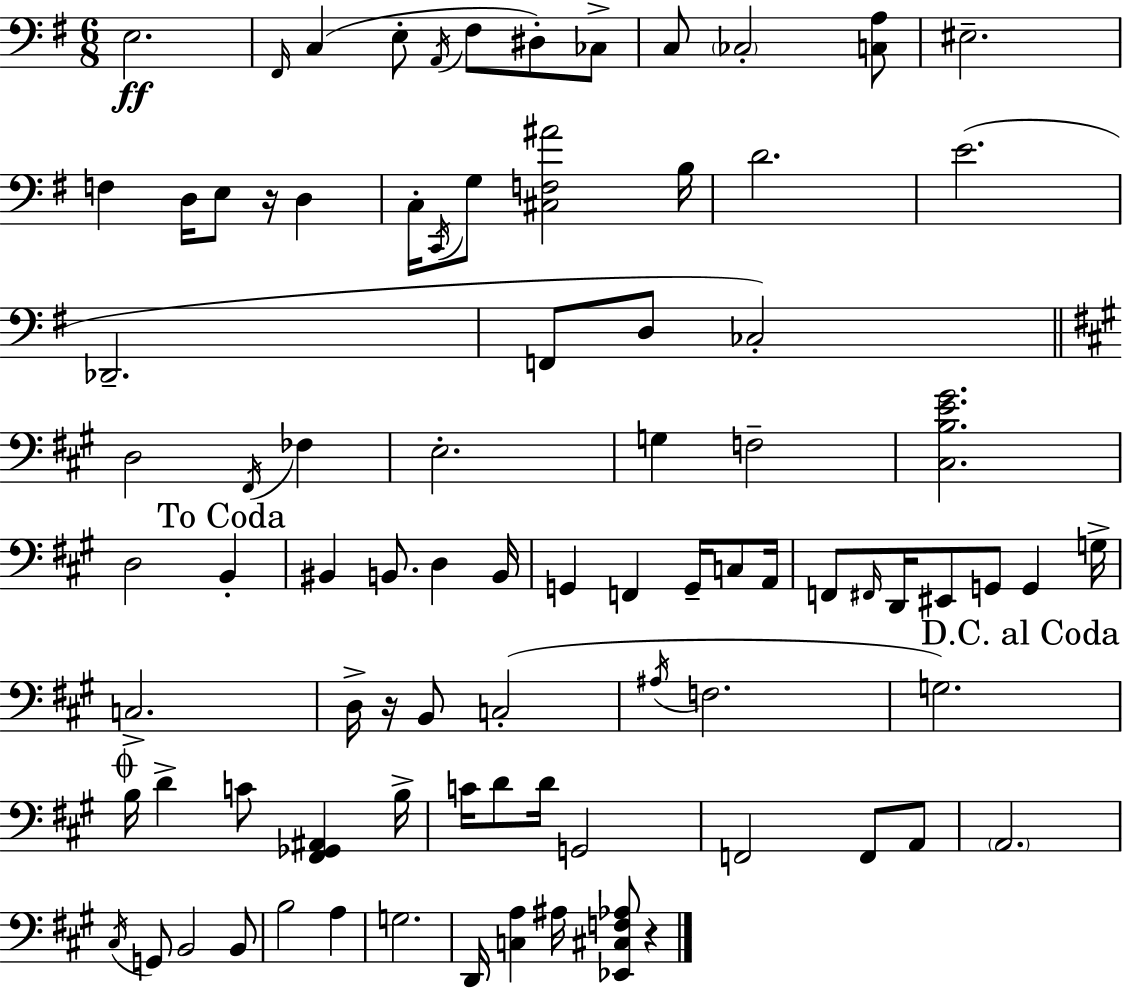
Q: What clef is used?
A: bass